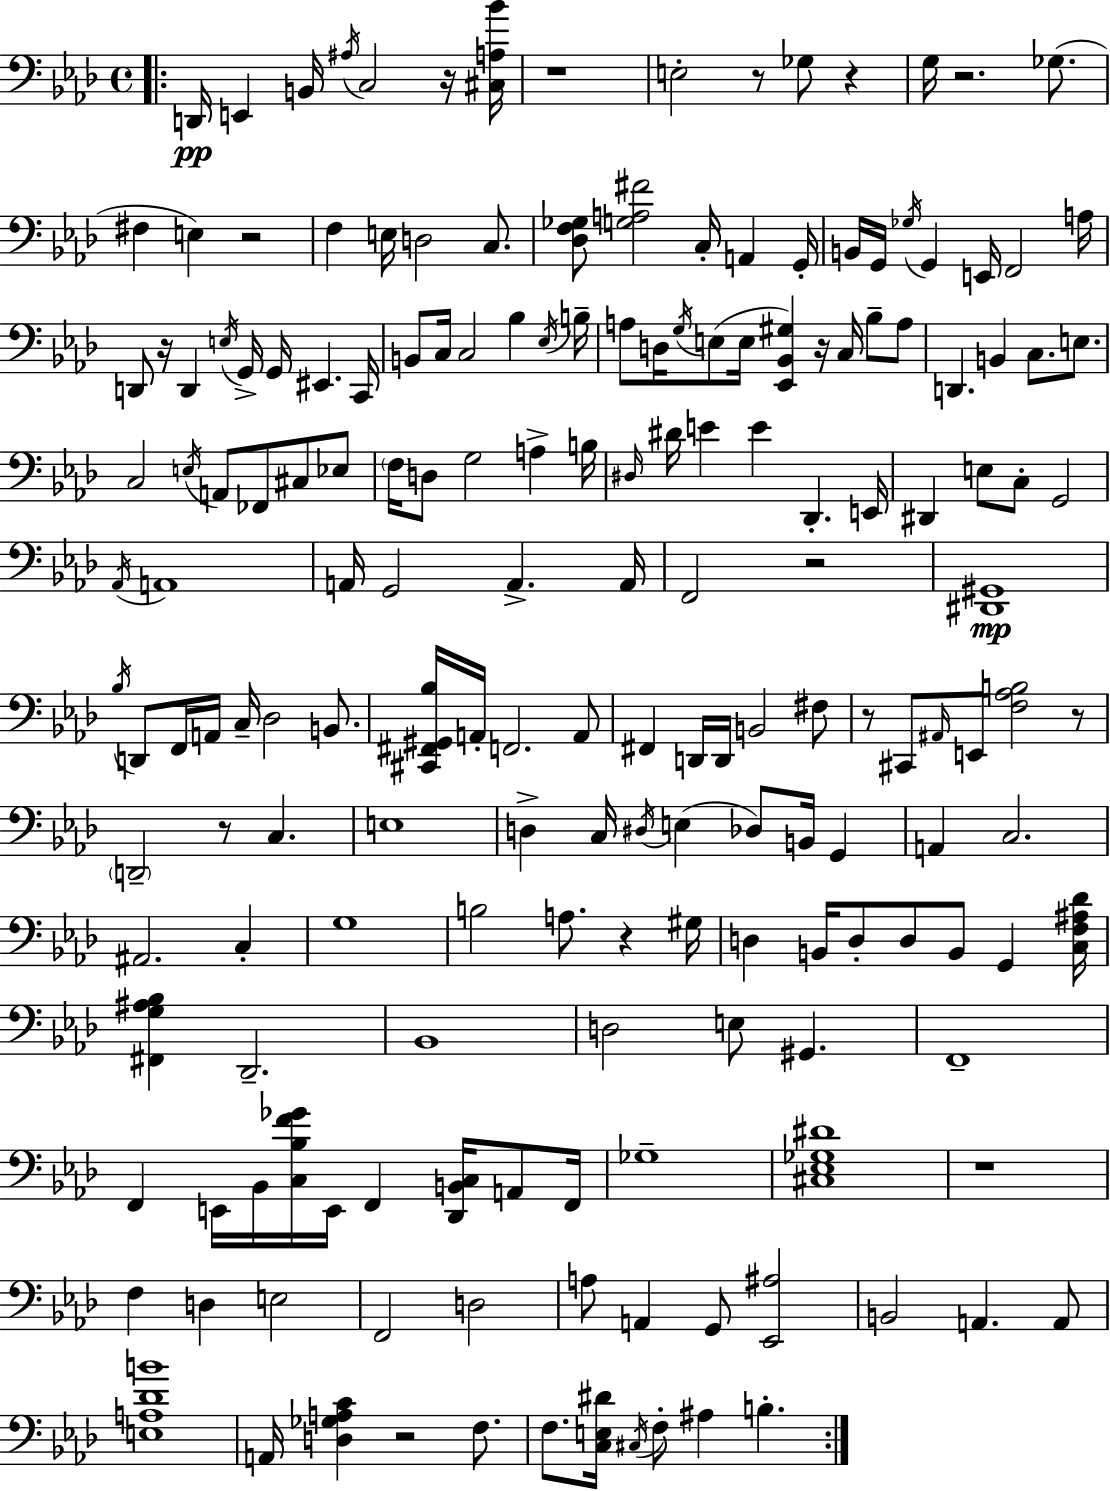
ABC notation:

X:1
T:
M:C
L:1/8
K:Ab clef=bass
|: !pp!=D,,/2 =E,,2 =B,,/2 {/^A,/2} C,4 z/2 [^C,=A,_B]/2 | z8 | .=E,4 z _G, z2 | G,/2 z6 (_G,3/2 |
^F,2 =E,2) z4 | F,2 =E,/2 =D,4 C,3/2 | [D,F,_G,] [=G,=A,^F]4 .C,/2 =A,,2 .=G,,/2 | =B,,/2 G,,/2 {/_G,/2} =G,,2 =E,,/2 F,,4 =A,/2 |
=D,, z/2 =D,,2 {/=E,/2} !accent!G,,/2 G,,/2 ^E,,3 C,,/2 | =B,, C,/2 C,4 _B,2 {/E,/2} !tenuto!=B,/2 | =A, =D,/2 {/G,/2} (=E, =E,/2 [_E,,B,,^G,]2) z/2 C,/2 !tenuto!B, =A, | =D,,3 =B,,2 C,3/2 =E,3/2 |
C,4 {/=E,/2} =A,, _F,, ^C, _E, | F,/2 =D, G,4 !accent!=A,2 =B,/2 | {^D,/2} ^D/2 =E2 =E2 ._D,,3 =E,,/2 | ^D,,2 =E, .C, G,,4 |
{/A,,/2} =A,,8 | =A,,/2 G,,4 !accent!=A,,3 =A,,/2 | F,,4 z4 | !mp![^D,,^G,,]8 |
{/B,/2} =D,, F,,/2 =A,,/2 !tenuto!C,/2 _D,4 =B,,3/2 | [^C,,^F,,^G,,B,]/2 .=A,,/2 =F,,6 =A,, | ^F,,2 =D,,/2 =D,,/2 =B,,4 ^F, | z ^C,, {^A,,/2} =E,, [F,_A,=B,]4 z |
!tenuto!=D,,4 z C,3 | =E,8 | !accent!=D,2 C,/2 {/^D,/2} (=E,2 _D,) =B,,/2 G,,2 | =A,,2 C,6 |
^A,,6 .C,2 | G,8 | =B,4 =A,3/2 z2 ^G,/2 | =D,2 =B,,/2 .=D, =D, =B,, G,,2 [C,F,^A,_D]/2 |
[^F,,G,^A,B,]2 !tenuto!D,,6 | B,,8 | =D,4 =E, ^G,,3 | !tenuto!F,,8 |
F,,2 =E,,/2 B,,/2 [C,B,F_G]/2 =E,,/2 F,,2 [D,,=B,,C,]/2 =A,, F,,/2 | !tenuto!_G,8 | [^C,E,_G,^D]8 | z8 |
F,2 =D,2 =E,4 | F,,4 =D,4 | =A, =A,,2 G,, [E,,^A,]4 | =B,,4 =A,,3 =A,, |
[=E,=A,D=B]8 | =A,,/2 [=D,_G,=A,C]2 z4 F,3/2 | F,3/2 [C,=E,^D]/2 {/^C,/2} .F, ^A,2 .=B,3 :|